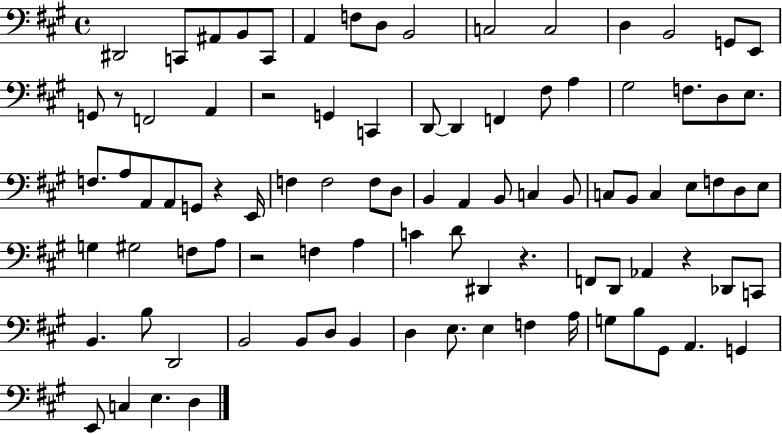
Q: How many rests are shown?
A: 6